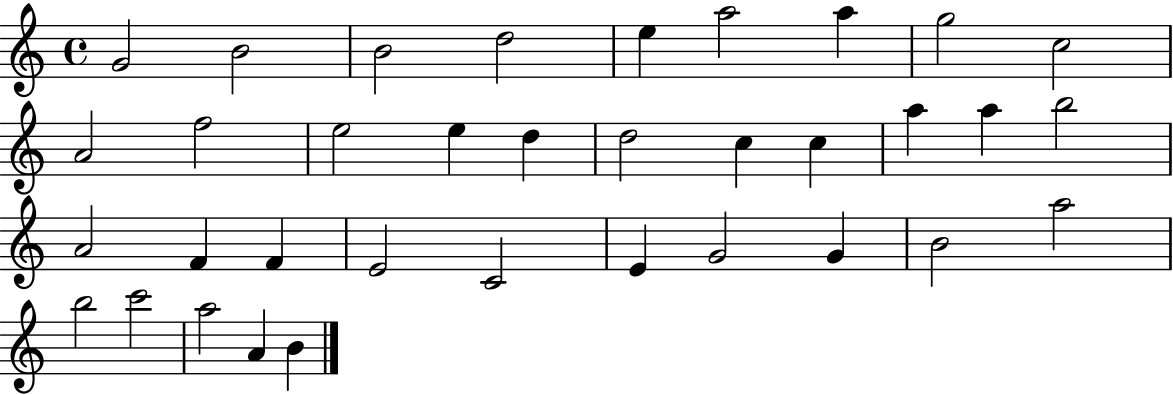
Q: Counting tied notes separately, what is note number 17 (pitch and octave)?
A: C5